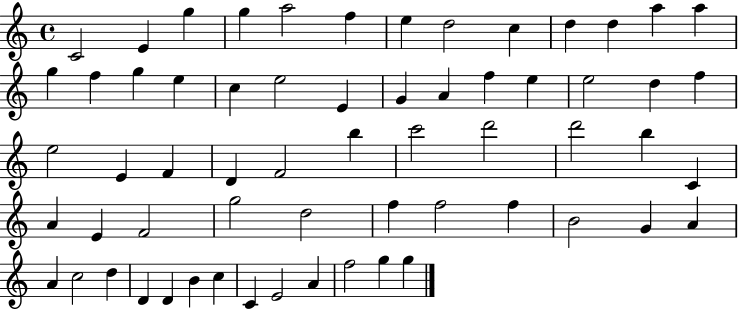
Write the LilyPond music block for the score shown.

{
  \clef treble
  \time 4/4
  \defaultTimeSignature
  \key c \major
  c'2 e'4 g''4 | g''4 a''2 f''4 | e''4 d''2 c''4 | d''4 d''4 a''4 a''4 | \break g''4 f''4 g''4 e''4 | c''4 e''2 e'4 | g'4 a'4 f''4 e''4 | e''2 d''4 f''4 | \break e''2 e'4 f'4 | d'4 f'2 b''4 | c'''2 d'''2 | d'''2 b''4 c'4 | \break a'4 e'4 f'2 | g''2 d''2 | f''4 f''2 f''4 | b'2 g'4 a'4 | \break a'4 c''2 d''4 | d'4 d'4 b'4 c''4 | c'4 e'2 a'4 | f''2 g''4 g''4 | \break \bar "|."
}